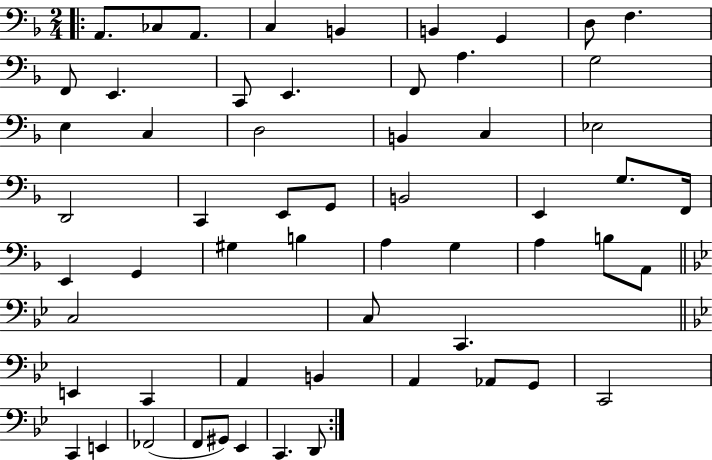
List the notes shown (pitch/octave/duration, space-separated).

A2/e. Cb3/e A2/e. C3/q B2/q B2/q G2/q D3/e F3/q. F2/e E2/q. C2/e E2/q. F2/e A3/q. G3/h E3/q C3/q D3/h B2/q C3/q Eb3/h D2/h C2/q E2/e G2/e B2/h E2/q G3/e. F2/s E2/q G2/q G#3/q B3/q A3/q G3/q A3/q B3/e A2/e C3/h C3/e C2/q. E2/q C2/q A2/q B2/q A2/q Ab2/e G2/e C2/h C2/q E2/q Fb2/h F2/e G#2/e Eb2/q C2/q. D2/e